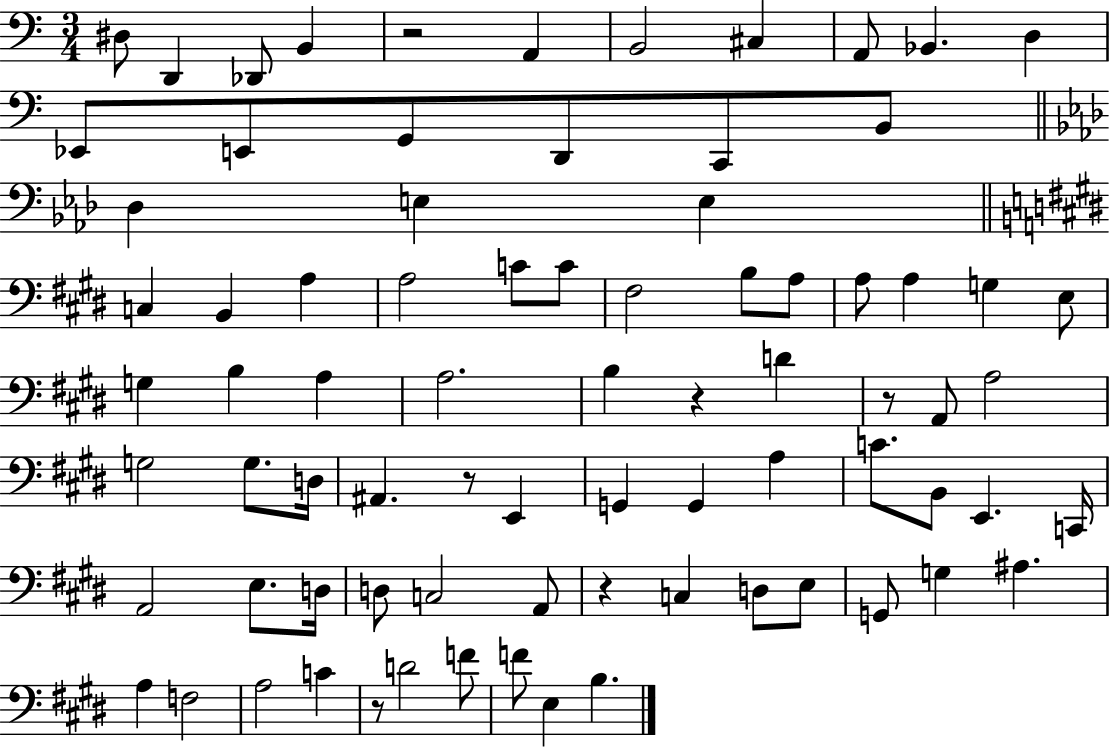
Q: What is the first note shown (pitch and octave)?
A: D#3